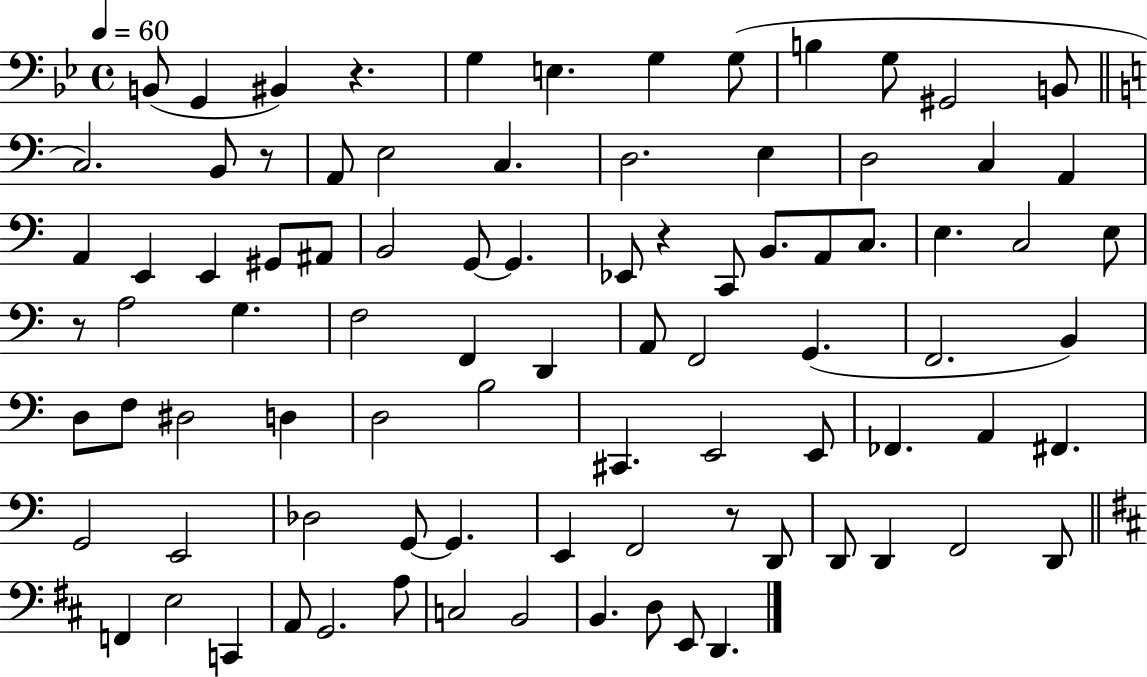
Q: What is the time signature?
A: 4/4